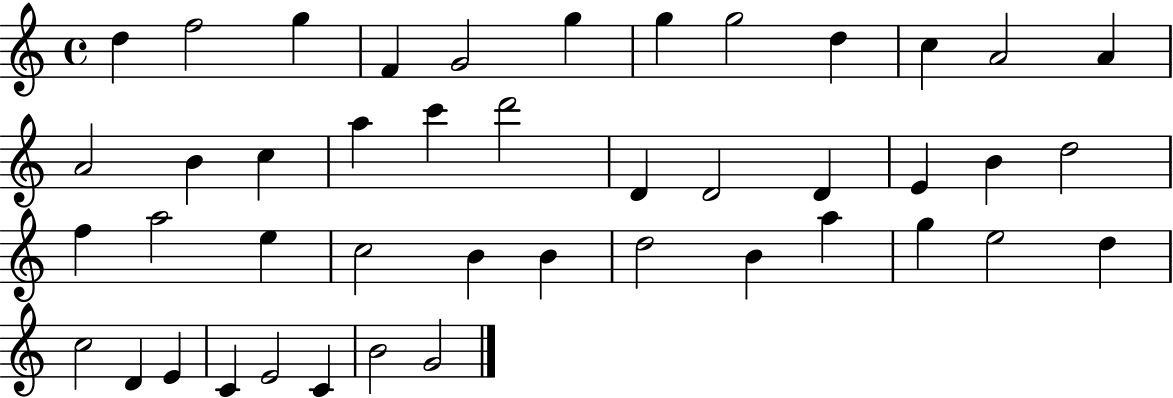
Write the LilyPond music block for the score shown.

{
  \clef treble
  \time 4/4
  \defaultTimeSignature
  \key c \major
  d''4 f''2 g''4 | f'4 g'2 g''4 | g''4 g''2 d''4 | c''4 a'2 a'4 | \break a'2 b'4 c''4 | a''4 c'''4 d'''2 | d'4 d'2 d'4 | e'4 b'4 d''2 | \break f''4 a''2 e''4 | c''2 b'4 b'4 | d''2 b'4 a''4 | g''4 e''2 d''4 | \break c''2 d'4 e'4 | c'4 e'2 c'4 | b'2 g'2 | \bar "|."
}